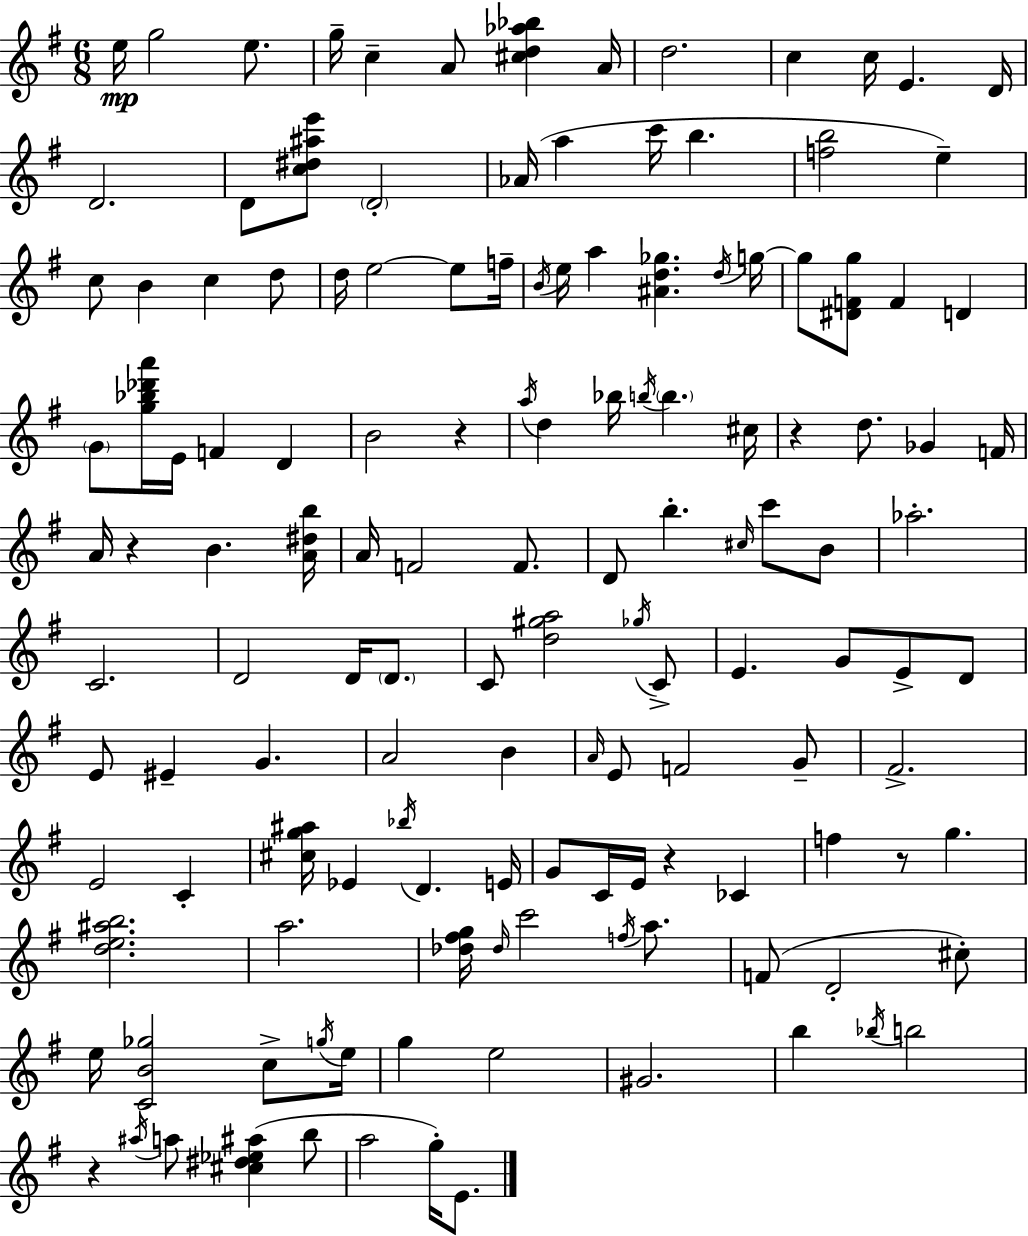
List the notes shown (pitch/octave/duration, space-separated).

E5/s G5/h E5/e. G5/s C5/q A4/e [C#5,D5,Ab5,Bb5]/q A4/s D5/h. C5/q C5/s E4/q. D4/s D4/h. D4/e [C5,D#5,A#5,E6]/e D4/h Ab4/s A5/q C6/s B5/q. [F5,B5]/h E5/q C5/e B4/q C5/q D5/e D5/s E5/h E5/e F5/s {B4/s} E5/s A5/q [A#4,D5,Gb5]/q. {D5/s} G5/s G5/e [D#4,F4,G5]/e F4/q D4/q G4/e [G5,Bb5,Db6,A6]/s E4/s F4/q D4/q B4/h R/q {A5/s} D5/q Bb5/s {B5/s} B5/q. C#5/s R/q D5/e. Gb4/q F4/s A4/s R/q B4/q. [A4,D#5,B5]/s A4/s F4/h F4/e. D4/e B5/q. {C#5/s} C6/e B4/e Ab5/h. C4/h. D4/h D4/s D4/e. C4/e [D5,G#5,A5]/h {Gb5/s} C4/e E4/q. G4/e E4/e D4/e E4/e E#4/q G4/q. A4/h B4/q {A4/s} E4/e F4/h G4/e F#4/h. E4/h C4/q [C#5,G5,A#5]/s Eb4/q {Bb5/s} D4/q. E4/s G4/e C4/s E4/s R/q Cb4/q F5/q R/e G5/q. [D5,E5,A#5,B5]/h. A5/h. [Db5,F#5,G5]/s {Db5/s} C6/h {F5/s} A5/e. F4/e D4/h C#5/e E5/s [C4,B4,Gb5]/h C5/e {G5/s} E5/s G5/q E5/h G#4/h. B5/q {Bb5/s} B5/h R/q {A#5/s} A5/e [C#5,D#5,Eb5,A#5]/q B5/e A5/h G5/s E4/e.